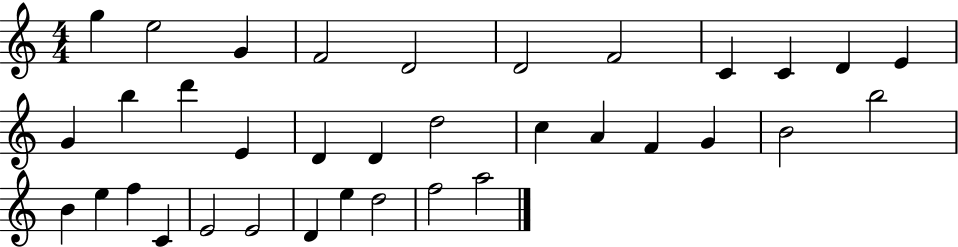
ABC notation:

X:1
T:
M:4/4
L:1/8
K:C
g2 e4 G2 | F4 D4 | D4 F4 | C2 C2 D2 E2 |
G2 b2 d'2 E2 | D2 D2 d4 | c2 A2 F2 G2 | B4 b4 |
B2 e2 f2 C2 | E4 E4 | D2 e2 d4 | f4 a4 |]